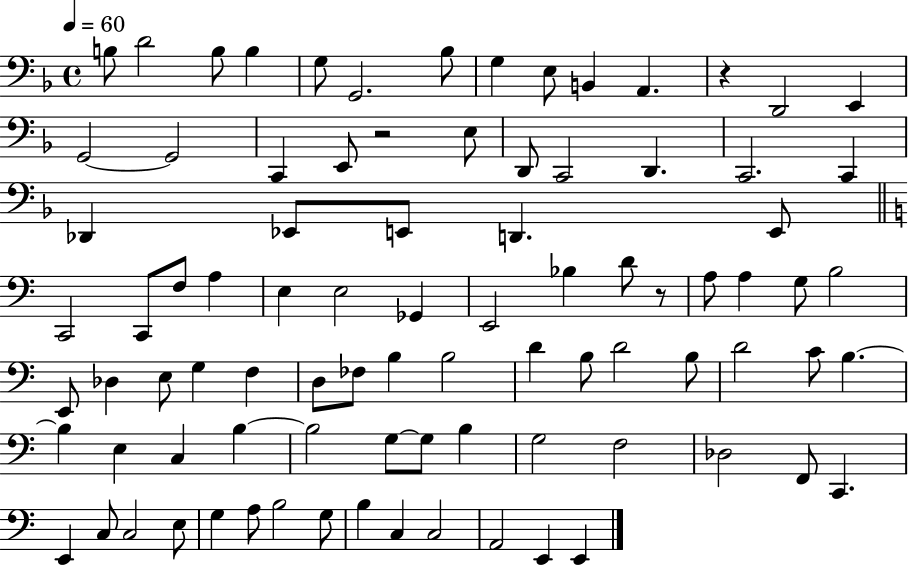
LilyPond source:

{
  \clef bass
  \time 4/4
  \defaultTimeSignature
  \key f \major
  \tempo 4 = 60
  b8 d'2 b8 b4 | g8 g,2. bes8 | g4 e8 b,4 a,4. | r4 d,2 e,4 | \break g,2~ g,2 | c,4 e,8 r2 e8 | d,8 c,2 d,4. | c,2. c,4 | \break des,4 ees,8 e,8 d,4. e,8 | \bar "||" \break \key a \minor c,2 c,8 f8 a4 | e4 e2 ges,4 | e,2 bes4 d'8 r8 | a8 a4 g8 b2 | \break e,8 des4 e8 g4 f4 | d8 fes8 b4 b2 | d'4 b8 d'2 b8 | d'2 c'8 b4.~ | \break b4 e4 c4 b4~ | b2 g8~ g8 b4 | g2 f2 | des2 f,8 c,4. | \break e,4 c8 c2 e8 | g4 a8 b2 g8 | b4 c4 c2 | a,2 e,4 e,4 | \break \bar "|."
}